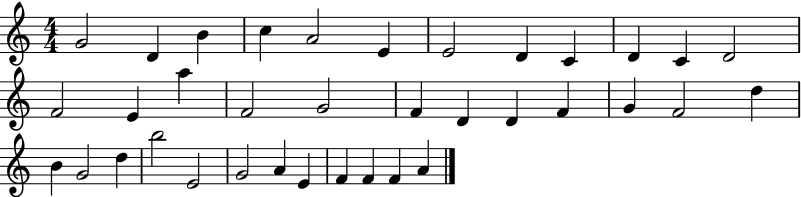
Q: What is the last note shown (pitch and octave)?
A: A4